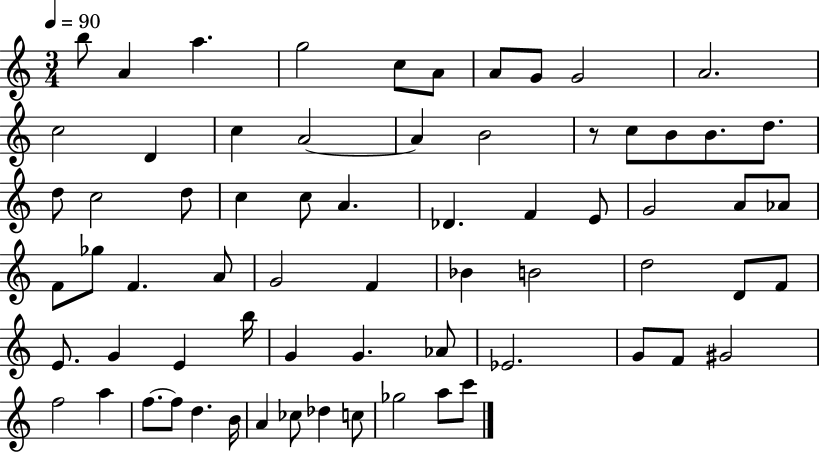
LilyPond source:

{
  \clef treble
  \numericTimeSignature
  \time 3/4
  \key c \major
  \tempo 4 = 90
  b''8 a'4 a''4. | g''2 c''8 a'8 | a'8 g'8 g'2 | a'2. | \break c''2 d'4 | c''4 a'2~ | a'4 b'2 | r8 c''8 b'8 b'8. d''8. | \break d''8 c''2 d''8 | c''4 c''8 a'4. | des'4. f'4 e'8 | g'2 a'8 aes'8 | \break f'8 ges''8 f'4. a'8 | g'2 f'4 | bes'4 b'2 | d''2 d'8 f'8 | \break e'8. g'4 e'4 b''16 | g'4 g'4. aes'8 | ees'2. | g'8 f'8 gis'2 | \break f''2 a''4 | f''8.~ f''8 d''4. b'16 | a'4 ces''8 des''4 c''8 | ges''2 a''8 c'''8 | \break \bar "|."
}